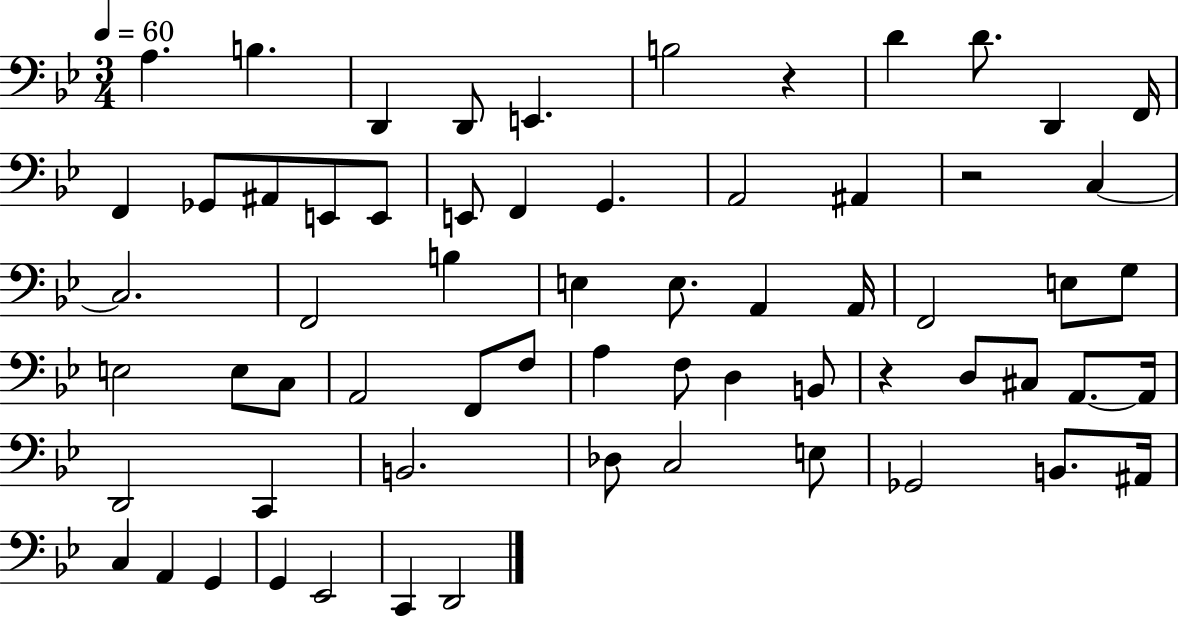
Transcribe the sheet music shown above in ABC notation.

X:1
T:
M:3/4
L:1/8
Q:1/4=60
K:Bb clef=bass
A,3 =B,3 | D,,2 D,, =E,,3 | =B,4 z2 | D2 D3/2 D,,2 F,,/2 |
F,,2 _G,, ^A,, =E,, =E,, | =E,, F,,2 G,,3 | A,,4 ^A,,2 | z4 C,2- |
C,6 | F,,4 =B,2 | =E,2 =E,3/2 A,,2 A,,/2 | F,,4 =E, G, |
=E,4 =E, C, | A,,4 F,, F, | A,2 F, D,2 =B,, | z2 D, ^C, A,,3/2- A,,/2 |
D,,4 C,,2 | =B,,6 | _D, C,4 =E, | _G,,4 =B,,3/2 ^A,,/2 |
C,2 A,,2 G,,2 | G,,2 E,,4 | C,,2 D,,4 |]